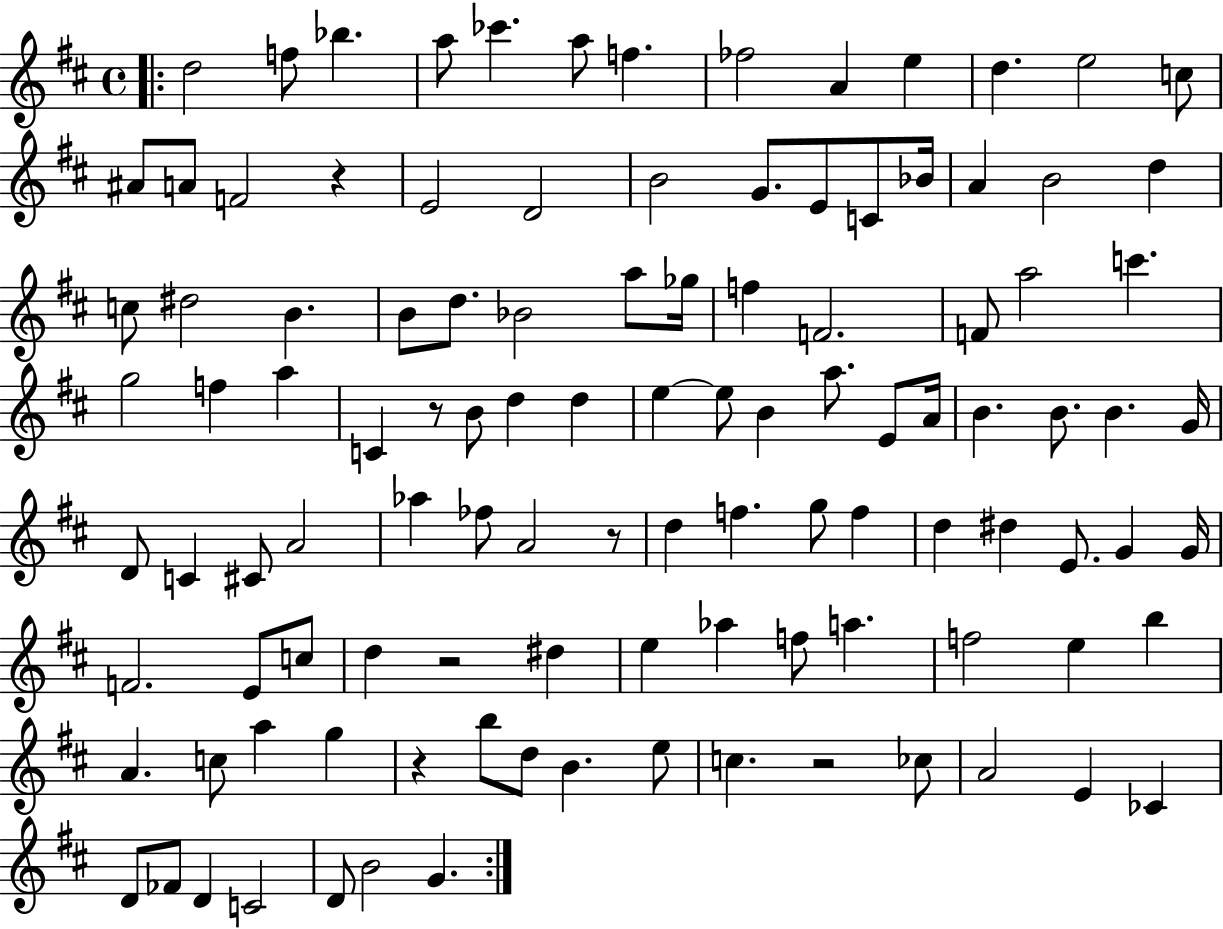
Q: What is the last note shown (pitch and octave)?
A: G4